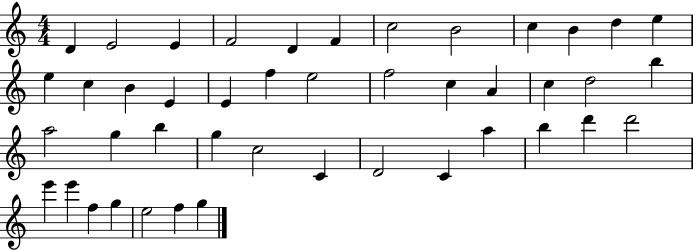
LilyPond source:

{
  \clef treble
  \numericTimeSignature
  \time 4/4
  \key c \major
  d'4 e'2 e'4 | f'2 d'4 f'4 | c''2 b'2 | c''4 b'4 d''4 e''4 | \break e''4 c''4 b'4 e'4 | e'4 f''4 e''2 | f''2 c''4 a'4 | c''4 d''2 b''4 | \break a''2 g''4 b''4 | g''4 c''2 c'4 | d'2 c'4 a''4 | b''4 d'''4 d'''2 | \break e'''4 e'''4 f''4 g''4 | e''2 f''4 g''4 | \bar "|."
}